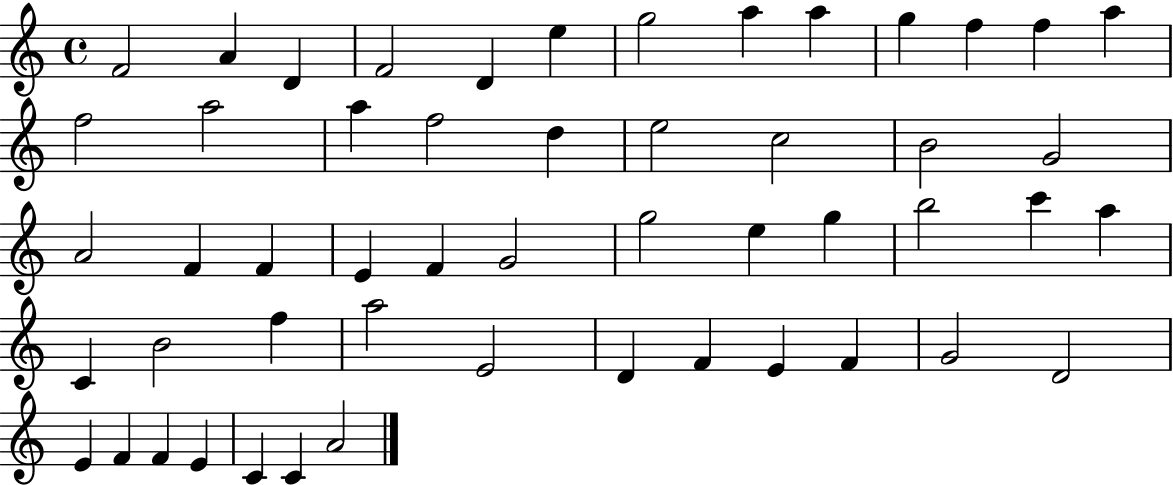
{
  \clef treble
  \time 4/4
  \defaultTimeSignature
  \key c \major
  f'2 a'4 d'4 | f'2 d'4 e''4 | g''2 a''4 a''4 | g''4 f''4 f''4 a''4 | \break f''2 a''2 | a''4 f''2 d''4 | e''2 c''2 | b'2 g'2 | \break a'2 f'4 f'4 | e'4 f'4 g'2 | g''2 e''4 g''4 | b''2 c'''4 a''4 | \break c'4 b'2 f''4 | a''2 e'2 | d'4 f'4 e'4 f'4 | g'2 d'2 | \break e'4 f'4 f'4 e'4 | c'4 c'4 a'2 | \bar "|."
}